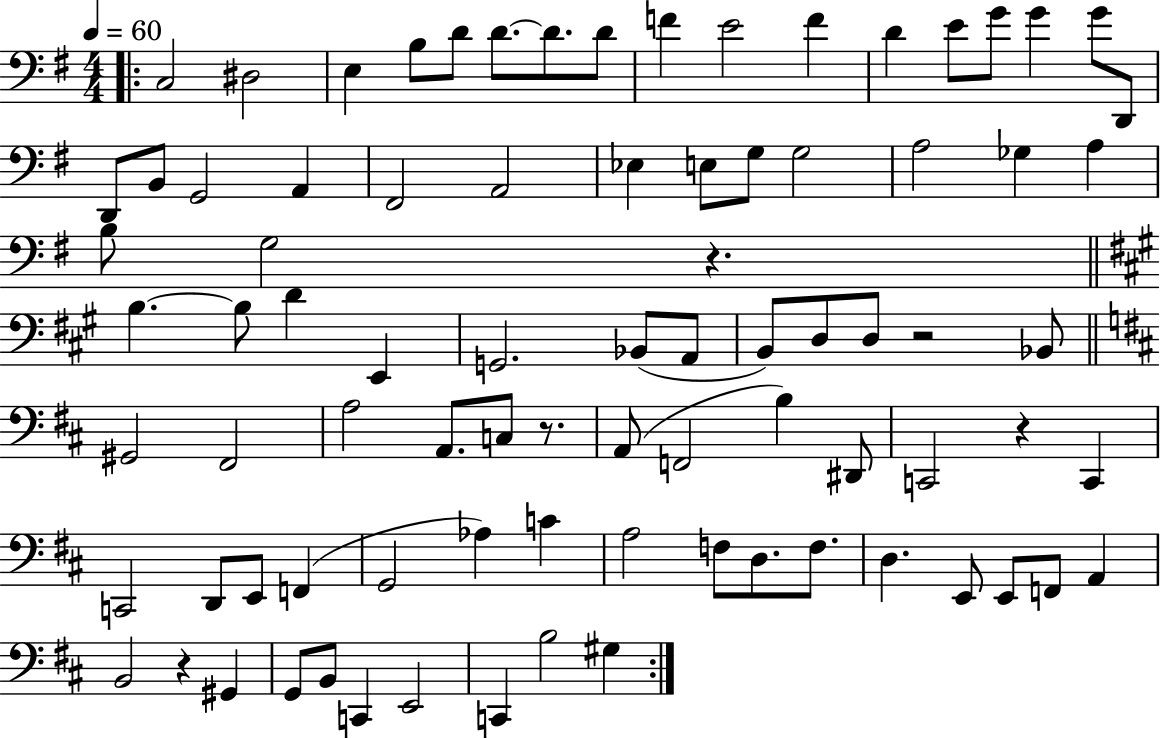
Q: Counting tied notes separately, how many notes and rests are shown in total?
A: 84